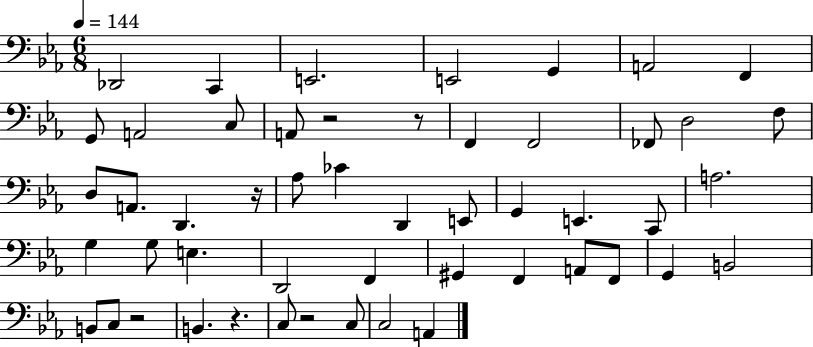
{
  \clef bass
  \numericTimeSignature
  \time 6/8
  \key ees \major
  \tempo 4 = 144
  des,2 c,4 | e,2. | e,2 g,4 | a,2 f,4 | \break g,8 a,2 c8 | a,8 r2 r8 | f,4 f,2 | fes,8 d2 f8 | \break d8 a,8. d,4. r16 | aes8 ces'4 d,4 e,8 | g,4 e,4. c,8 | a2. | \break g4 g8 e4. | d,2 f,4 | gis,4 f,4 a,8 f,8 | g,4 b,2 | \break b,8 c8 r2 | b,4. r4. | c8 r2 c8 | c2 a,4 | \break \bar "|."
}